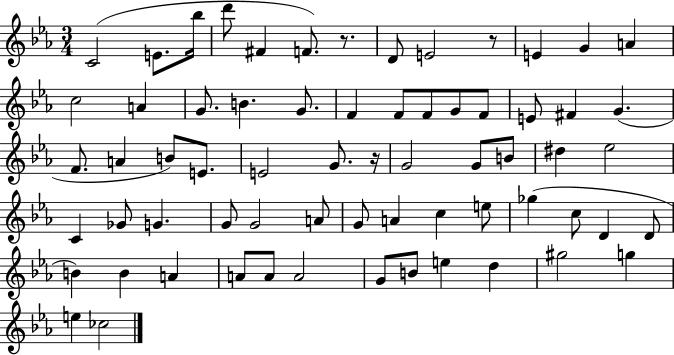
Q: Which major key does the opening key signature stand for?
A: Eb major